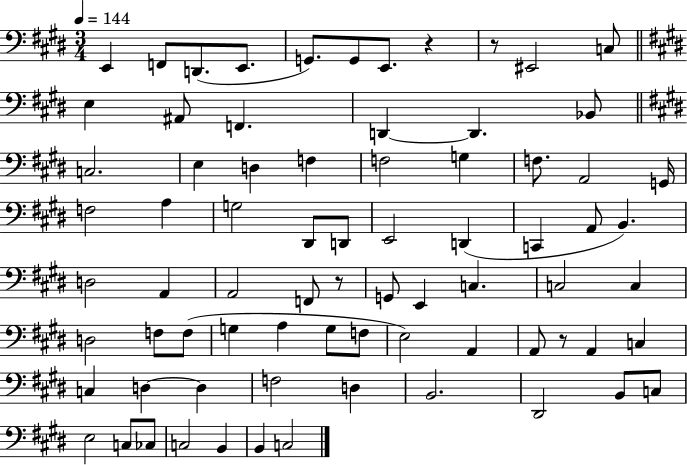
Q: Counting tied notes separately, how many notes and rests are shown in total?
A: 75